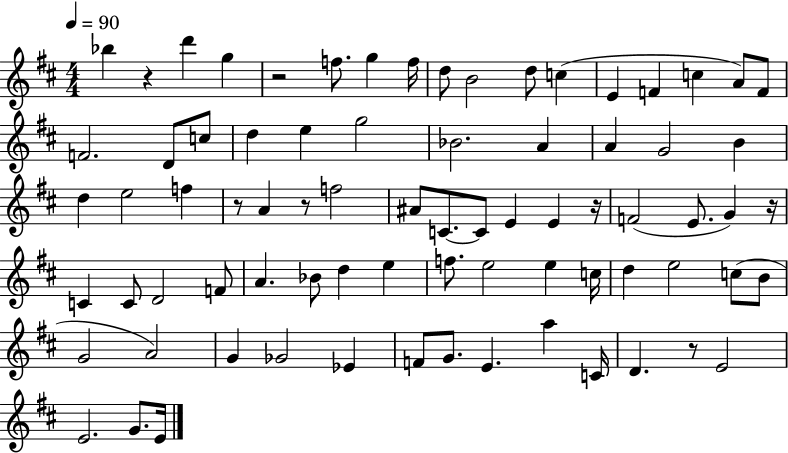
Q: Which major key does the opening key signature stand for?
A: D major